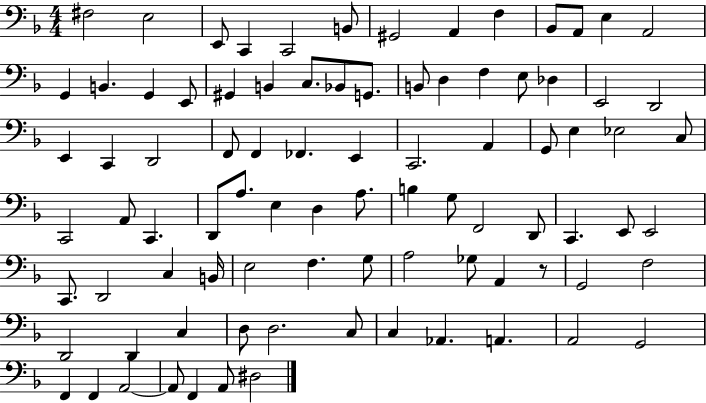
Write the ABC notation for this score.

X:1
T:
M:4/4
L:1/8
K:F clef=bass
^F,4 E,4 | E,, C,,2 C,,4 =B,, | ^G,,4 A,,2 F,2 | B,, A,, E,2 A,,4 |
G,,2 =B,,3 G,,2 E,, | ^G,,2 =B,,2 C,3/2 _B,, =G,,3/2 | =B,, D,2 F,2 E, _D,2 | E,,4 D,,4 |
E,,2 C,,2 D,,4 | F,, F,,2 _F,,3 E,,2 | C,,6 A,,2 | G,, E,2 _E,4 C, |
C,,4 A,, C,,3 | D,, A,3/2 E,2 D,2 A,3/2 | =B,2 G, F,,4 D,, | C,,3 E,, E,,4 |
C,,3/2 D,,4 C,2 =B,,/2 | E,4 F,3 G, | A,4 _G, A,,2 z | G,,4 F,4 |
D,,4 D,,2 C,2 | D, D,6 C, | C,2 _A,,3 =A,,3 | A,,4 G,,4 |
F,,2 F,,2 A,,4- | A,, F,,2 A,, ^D,4 |]